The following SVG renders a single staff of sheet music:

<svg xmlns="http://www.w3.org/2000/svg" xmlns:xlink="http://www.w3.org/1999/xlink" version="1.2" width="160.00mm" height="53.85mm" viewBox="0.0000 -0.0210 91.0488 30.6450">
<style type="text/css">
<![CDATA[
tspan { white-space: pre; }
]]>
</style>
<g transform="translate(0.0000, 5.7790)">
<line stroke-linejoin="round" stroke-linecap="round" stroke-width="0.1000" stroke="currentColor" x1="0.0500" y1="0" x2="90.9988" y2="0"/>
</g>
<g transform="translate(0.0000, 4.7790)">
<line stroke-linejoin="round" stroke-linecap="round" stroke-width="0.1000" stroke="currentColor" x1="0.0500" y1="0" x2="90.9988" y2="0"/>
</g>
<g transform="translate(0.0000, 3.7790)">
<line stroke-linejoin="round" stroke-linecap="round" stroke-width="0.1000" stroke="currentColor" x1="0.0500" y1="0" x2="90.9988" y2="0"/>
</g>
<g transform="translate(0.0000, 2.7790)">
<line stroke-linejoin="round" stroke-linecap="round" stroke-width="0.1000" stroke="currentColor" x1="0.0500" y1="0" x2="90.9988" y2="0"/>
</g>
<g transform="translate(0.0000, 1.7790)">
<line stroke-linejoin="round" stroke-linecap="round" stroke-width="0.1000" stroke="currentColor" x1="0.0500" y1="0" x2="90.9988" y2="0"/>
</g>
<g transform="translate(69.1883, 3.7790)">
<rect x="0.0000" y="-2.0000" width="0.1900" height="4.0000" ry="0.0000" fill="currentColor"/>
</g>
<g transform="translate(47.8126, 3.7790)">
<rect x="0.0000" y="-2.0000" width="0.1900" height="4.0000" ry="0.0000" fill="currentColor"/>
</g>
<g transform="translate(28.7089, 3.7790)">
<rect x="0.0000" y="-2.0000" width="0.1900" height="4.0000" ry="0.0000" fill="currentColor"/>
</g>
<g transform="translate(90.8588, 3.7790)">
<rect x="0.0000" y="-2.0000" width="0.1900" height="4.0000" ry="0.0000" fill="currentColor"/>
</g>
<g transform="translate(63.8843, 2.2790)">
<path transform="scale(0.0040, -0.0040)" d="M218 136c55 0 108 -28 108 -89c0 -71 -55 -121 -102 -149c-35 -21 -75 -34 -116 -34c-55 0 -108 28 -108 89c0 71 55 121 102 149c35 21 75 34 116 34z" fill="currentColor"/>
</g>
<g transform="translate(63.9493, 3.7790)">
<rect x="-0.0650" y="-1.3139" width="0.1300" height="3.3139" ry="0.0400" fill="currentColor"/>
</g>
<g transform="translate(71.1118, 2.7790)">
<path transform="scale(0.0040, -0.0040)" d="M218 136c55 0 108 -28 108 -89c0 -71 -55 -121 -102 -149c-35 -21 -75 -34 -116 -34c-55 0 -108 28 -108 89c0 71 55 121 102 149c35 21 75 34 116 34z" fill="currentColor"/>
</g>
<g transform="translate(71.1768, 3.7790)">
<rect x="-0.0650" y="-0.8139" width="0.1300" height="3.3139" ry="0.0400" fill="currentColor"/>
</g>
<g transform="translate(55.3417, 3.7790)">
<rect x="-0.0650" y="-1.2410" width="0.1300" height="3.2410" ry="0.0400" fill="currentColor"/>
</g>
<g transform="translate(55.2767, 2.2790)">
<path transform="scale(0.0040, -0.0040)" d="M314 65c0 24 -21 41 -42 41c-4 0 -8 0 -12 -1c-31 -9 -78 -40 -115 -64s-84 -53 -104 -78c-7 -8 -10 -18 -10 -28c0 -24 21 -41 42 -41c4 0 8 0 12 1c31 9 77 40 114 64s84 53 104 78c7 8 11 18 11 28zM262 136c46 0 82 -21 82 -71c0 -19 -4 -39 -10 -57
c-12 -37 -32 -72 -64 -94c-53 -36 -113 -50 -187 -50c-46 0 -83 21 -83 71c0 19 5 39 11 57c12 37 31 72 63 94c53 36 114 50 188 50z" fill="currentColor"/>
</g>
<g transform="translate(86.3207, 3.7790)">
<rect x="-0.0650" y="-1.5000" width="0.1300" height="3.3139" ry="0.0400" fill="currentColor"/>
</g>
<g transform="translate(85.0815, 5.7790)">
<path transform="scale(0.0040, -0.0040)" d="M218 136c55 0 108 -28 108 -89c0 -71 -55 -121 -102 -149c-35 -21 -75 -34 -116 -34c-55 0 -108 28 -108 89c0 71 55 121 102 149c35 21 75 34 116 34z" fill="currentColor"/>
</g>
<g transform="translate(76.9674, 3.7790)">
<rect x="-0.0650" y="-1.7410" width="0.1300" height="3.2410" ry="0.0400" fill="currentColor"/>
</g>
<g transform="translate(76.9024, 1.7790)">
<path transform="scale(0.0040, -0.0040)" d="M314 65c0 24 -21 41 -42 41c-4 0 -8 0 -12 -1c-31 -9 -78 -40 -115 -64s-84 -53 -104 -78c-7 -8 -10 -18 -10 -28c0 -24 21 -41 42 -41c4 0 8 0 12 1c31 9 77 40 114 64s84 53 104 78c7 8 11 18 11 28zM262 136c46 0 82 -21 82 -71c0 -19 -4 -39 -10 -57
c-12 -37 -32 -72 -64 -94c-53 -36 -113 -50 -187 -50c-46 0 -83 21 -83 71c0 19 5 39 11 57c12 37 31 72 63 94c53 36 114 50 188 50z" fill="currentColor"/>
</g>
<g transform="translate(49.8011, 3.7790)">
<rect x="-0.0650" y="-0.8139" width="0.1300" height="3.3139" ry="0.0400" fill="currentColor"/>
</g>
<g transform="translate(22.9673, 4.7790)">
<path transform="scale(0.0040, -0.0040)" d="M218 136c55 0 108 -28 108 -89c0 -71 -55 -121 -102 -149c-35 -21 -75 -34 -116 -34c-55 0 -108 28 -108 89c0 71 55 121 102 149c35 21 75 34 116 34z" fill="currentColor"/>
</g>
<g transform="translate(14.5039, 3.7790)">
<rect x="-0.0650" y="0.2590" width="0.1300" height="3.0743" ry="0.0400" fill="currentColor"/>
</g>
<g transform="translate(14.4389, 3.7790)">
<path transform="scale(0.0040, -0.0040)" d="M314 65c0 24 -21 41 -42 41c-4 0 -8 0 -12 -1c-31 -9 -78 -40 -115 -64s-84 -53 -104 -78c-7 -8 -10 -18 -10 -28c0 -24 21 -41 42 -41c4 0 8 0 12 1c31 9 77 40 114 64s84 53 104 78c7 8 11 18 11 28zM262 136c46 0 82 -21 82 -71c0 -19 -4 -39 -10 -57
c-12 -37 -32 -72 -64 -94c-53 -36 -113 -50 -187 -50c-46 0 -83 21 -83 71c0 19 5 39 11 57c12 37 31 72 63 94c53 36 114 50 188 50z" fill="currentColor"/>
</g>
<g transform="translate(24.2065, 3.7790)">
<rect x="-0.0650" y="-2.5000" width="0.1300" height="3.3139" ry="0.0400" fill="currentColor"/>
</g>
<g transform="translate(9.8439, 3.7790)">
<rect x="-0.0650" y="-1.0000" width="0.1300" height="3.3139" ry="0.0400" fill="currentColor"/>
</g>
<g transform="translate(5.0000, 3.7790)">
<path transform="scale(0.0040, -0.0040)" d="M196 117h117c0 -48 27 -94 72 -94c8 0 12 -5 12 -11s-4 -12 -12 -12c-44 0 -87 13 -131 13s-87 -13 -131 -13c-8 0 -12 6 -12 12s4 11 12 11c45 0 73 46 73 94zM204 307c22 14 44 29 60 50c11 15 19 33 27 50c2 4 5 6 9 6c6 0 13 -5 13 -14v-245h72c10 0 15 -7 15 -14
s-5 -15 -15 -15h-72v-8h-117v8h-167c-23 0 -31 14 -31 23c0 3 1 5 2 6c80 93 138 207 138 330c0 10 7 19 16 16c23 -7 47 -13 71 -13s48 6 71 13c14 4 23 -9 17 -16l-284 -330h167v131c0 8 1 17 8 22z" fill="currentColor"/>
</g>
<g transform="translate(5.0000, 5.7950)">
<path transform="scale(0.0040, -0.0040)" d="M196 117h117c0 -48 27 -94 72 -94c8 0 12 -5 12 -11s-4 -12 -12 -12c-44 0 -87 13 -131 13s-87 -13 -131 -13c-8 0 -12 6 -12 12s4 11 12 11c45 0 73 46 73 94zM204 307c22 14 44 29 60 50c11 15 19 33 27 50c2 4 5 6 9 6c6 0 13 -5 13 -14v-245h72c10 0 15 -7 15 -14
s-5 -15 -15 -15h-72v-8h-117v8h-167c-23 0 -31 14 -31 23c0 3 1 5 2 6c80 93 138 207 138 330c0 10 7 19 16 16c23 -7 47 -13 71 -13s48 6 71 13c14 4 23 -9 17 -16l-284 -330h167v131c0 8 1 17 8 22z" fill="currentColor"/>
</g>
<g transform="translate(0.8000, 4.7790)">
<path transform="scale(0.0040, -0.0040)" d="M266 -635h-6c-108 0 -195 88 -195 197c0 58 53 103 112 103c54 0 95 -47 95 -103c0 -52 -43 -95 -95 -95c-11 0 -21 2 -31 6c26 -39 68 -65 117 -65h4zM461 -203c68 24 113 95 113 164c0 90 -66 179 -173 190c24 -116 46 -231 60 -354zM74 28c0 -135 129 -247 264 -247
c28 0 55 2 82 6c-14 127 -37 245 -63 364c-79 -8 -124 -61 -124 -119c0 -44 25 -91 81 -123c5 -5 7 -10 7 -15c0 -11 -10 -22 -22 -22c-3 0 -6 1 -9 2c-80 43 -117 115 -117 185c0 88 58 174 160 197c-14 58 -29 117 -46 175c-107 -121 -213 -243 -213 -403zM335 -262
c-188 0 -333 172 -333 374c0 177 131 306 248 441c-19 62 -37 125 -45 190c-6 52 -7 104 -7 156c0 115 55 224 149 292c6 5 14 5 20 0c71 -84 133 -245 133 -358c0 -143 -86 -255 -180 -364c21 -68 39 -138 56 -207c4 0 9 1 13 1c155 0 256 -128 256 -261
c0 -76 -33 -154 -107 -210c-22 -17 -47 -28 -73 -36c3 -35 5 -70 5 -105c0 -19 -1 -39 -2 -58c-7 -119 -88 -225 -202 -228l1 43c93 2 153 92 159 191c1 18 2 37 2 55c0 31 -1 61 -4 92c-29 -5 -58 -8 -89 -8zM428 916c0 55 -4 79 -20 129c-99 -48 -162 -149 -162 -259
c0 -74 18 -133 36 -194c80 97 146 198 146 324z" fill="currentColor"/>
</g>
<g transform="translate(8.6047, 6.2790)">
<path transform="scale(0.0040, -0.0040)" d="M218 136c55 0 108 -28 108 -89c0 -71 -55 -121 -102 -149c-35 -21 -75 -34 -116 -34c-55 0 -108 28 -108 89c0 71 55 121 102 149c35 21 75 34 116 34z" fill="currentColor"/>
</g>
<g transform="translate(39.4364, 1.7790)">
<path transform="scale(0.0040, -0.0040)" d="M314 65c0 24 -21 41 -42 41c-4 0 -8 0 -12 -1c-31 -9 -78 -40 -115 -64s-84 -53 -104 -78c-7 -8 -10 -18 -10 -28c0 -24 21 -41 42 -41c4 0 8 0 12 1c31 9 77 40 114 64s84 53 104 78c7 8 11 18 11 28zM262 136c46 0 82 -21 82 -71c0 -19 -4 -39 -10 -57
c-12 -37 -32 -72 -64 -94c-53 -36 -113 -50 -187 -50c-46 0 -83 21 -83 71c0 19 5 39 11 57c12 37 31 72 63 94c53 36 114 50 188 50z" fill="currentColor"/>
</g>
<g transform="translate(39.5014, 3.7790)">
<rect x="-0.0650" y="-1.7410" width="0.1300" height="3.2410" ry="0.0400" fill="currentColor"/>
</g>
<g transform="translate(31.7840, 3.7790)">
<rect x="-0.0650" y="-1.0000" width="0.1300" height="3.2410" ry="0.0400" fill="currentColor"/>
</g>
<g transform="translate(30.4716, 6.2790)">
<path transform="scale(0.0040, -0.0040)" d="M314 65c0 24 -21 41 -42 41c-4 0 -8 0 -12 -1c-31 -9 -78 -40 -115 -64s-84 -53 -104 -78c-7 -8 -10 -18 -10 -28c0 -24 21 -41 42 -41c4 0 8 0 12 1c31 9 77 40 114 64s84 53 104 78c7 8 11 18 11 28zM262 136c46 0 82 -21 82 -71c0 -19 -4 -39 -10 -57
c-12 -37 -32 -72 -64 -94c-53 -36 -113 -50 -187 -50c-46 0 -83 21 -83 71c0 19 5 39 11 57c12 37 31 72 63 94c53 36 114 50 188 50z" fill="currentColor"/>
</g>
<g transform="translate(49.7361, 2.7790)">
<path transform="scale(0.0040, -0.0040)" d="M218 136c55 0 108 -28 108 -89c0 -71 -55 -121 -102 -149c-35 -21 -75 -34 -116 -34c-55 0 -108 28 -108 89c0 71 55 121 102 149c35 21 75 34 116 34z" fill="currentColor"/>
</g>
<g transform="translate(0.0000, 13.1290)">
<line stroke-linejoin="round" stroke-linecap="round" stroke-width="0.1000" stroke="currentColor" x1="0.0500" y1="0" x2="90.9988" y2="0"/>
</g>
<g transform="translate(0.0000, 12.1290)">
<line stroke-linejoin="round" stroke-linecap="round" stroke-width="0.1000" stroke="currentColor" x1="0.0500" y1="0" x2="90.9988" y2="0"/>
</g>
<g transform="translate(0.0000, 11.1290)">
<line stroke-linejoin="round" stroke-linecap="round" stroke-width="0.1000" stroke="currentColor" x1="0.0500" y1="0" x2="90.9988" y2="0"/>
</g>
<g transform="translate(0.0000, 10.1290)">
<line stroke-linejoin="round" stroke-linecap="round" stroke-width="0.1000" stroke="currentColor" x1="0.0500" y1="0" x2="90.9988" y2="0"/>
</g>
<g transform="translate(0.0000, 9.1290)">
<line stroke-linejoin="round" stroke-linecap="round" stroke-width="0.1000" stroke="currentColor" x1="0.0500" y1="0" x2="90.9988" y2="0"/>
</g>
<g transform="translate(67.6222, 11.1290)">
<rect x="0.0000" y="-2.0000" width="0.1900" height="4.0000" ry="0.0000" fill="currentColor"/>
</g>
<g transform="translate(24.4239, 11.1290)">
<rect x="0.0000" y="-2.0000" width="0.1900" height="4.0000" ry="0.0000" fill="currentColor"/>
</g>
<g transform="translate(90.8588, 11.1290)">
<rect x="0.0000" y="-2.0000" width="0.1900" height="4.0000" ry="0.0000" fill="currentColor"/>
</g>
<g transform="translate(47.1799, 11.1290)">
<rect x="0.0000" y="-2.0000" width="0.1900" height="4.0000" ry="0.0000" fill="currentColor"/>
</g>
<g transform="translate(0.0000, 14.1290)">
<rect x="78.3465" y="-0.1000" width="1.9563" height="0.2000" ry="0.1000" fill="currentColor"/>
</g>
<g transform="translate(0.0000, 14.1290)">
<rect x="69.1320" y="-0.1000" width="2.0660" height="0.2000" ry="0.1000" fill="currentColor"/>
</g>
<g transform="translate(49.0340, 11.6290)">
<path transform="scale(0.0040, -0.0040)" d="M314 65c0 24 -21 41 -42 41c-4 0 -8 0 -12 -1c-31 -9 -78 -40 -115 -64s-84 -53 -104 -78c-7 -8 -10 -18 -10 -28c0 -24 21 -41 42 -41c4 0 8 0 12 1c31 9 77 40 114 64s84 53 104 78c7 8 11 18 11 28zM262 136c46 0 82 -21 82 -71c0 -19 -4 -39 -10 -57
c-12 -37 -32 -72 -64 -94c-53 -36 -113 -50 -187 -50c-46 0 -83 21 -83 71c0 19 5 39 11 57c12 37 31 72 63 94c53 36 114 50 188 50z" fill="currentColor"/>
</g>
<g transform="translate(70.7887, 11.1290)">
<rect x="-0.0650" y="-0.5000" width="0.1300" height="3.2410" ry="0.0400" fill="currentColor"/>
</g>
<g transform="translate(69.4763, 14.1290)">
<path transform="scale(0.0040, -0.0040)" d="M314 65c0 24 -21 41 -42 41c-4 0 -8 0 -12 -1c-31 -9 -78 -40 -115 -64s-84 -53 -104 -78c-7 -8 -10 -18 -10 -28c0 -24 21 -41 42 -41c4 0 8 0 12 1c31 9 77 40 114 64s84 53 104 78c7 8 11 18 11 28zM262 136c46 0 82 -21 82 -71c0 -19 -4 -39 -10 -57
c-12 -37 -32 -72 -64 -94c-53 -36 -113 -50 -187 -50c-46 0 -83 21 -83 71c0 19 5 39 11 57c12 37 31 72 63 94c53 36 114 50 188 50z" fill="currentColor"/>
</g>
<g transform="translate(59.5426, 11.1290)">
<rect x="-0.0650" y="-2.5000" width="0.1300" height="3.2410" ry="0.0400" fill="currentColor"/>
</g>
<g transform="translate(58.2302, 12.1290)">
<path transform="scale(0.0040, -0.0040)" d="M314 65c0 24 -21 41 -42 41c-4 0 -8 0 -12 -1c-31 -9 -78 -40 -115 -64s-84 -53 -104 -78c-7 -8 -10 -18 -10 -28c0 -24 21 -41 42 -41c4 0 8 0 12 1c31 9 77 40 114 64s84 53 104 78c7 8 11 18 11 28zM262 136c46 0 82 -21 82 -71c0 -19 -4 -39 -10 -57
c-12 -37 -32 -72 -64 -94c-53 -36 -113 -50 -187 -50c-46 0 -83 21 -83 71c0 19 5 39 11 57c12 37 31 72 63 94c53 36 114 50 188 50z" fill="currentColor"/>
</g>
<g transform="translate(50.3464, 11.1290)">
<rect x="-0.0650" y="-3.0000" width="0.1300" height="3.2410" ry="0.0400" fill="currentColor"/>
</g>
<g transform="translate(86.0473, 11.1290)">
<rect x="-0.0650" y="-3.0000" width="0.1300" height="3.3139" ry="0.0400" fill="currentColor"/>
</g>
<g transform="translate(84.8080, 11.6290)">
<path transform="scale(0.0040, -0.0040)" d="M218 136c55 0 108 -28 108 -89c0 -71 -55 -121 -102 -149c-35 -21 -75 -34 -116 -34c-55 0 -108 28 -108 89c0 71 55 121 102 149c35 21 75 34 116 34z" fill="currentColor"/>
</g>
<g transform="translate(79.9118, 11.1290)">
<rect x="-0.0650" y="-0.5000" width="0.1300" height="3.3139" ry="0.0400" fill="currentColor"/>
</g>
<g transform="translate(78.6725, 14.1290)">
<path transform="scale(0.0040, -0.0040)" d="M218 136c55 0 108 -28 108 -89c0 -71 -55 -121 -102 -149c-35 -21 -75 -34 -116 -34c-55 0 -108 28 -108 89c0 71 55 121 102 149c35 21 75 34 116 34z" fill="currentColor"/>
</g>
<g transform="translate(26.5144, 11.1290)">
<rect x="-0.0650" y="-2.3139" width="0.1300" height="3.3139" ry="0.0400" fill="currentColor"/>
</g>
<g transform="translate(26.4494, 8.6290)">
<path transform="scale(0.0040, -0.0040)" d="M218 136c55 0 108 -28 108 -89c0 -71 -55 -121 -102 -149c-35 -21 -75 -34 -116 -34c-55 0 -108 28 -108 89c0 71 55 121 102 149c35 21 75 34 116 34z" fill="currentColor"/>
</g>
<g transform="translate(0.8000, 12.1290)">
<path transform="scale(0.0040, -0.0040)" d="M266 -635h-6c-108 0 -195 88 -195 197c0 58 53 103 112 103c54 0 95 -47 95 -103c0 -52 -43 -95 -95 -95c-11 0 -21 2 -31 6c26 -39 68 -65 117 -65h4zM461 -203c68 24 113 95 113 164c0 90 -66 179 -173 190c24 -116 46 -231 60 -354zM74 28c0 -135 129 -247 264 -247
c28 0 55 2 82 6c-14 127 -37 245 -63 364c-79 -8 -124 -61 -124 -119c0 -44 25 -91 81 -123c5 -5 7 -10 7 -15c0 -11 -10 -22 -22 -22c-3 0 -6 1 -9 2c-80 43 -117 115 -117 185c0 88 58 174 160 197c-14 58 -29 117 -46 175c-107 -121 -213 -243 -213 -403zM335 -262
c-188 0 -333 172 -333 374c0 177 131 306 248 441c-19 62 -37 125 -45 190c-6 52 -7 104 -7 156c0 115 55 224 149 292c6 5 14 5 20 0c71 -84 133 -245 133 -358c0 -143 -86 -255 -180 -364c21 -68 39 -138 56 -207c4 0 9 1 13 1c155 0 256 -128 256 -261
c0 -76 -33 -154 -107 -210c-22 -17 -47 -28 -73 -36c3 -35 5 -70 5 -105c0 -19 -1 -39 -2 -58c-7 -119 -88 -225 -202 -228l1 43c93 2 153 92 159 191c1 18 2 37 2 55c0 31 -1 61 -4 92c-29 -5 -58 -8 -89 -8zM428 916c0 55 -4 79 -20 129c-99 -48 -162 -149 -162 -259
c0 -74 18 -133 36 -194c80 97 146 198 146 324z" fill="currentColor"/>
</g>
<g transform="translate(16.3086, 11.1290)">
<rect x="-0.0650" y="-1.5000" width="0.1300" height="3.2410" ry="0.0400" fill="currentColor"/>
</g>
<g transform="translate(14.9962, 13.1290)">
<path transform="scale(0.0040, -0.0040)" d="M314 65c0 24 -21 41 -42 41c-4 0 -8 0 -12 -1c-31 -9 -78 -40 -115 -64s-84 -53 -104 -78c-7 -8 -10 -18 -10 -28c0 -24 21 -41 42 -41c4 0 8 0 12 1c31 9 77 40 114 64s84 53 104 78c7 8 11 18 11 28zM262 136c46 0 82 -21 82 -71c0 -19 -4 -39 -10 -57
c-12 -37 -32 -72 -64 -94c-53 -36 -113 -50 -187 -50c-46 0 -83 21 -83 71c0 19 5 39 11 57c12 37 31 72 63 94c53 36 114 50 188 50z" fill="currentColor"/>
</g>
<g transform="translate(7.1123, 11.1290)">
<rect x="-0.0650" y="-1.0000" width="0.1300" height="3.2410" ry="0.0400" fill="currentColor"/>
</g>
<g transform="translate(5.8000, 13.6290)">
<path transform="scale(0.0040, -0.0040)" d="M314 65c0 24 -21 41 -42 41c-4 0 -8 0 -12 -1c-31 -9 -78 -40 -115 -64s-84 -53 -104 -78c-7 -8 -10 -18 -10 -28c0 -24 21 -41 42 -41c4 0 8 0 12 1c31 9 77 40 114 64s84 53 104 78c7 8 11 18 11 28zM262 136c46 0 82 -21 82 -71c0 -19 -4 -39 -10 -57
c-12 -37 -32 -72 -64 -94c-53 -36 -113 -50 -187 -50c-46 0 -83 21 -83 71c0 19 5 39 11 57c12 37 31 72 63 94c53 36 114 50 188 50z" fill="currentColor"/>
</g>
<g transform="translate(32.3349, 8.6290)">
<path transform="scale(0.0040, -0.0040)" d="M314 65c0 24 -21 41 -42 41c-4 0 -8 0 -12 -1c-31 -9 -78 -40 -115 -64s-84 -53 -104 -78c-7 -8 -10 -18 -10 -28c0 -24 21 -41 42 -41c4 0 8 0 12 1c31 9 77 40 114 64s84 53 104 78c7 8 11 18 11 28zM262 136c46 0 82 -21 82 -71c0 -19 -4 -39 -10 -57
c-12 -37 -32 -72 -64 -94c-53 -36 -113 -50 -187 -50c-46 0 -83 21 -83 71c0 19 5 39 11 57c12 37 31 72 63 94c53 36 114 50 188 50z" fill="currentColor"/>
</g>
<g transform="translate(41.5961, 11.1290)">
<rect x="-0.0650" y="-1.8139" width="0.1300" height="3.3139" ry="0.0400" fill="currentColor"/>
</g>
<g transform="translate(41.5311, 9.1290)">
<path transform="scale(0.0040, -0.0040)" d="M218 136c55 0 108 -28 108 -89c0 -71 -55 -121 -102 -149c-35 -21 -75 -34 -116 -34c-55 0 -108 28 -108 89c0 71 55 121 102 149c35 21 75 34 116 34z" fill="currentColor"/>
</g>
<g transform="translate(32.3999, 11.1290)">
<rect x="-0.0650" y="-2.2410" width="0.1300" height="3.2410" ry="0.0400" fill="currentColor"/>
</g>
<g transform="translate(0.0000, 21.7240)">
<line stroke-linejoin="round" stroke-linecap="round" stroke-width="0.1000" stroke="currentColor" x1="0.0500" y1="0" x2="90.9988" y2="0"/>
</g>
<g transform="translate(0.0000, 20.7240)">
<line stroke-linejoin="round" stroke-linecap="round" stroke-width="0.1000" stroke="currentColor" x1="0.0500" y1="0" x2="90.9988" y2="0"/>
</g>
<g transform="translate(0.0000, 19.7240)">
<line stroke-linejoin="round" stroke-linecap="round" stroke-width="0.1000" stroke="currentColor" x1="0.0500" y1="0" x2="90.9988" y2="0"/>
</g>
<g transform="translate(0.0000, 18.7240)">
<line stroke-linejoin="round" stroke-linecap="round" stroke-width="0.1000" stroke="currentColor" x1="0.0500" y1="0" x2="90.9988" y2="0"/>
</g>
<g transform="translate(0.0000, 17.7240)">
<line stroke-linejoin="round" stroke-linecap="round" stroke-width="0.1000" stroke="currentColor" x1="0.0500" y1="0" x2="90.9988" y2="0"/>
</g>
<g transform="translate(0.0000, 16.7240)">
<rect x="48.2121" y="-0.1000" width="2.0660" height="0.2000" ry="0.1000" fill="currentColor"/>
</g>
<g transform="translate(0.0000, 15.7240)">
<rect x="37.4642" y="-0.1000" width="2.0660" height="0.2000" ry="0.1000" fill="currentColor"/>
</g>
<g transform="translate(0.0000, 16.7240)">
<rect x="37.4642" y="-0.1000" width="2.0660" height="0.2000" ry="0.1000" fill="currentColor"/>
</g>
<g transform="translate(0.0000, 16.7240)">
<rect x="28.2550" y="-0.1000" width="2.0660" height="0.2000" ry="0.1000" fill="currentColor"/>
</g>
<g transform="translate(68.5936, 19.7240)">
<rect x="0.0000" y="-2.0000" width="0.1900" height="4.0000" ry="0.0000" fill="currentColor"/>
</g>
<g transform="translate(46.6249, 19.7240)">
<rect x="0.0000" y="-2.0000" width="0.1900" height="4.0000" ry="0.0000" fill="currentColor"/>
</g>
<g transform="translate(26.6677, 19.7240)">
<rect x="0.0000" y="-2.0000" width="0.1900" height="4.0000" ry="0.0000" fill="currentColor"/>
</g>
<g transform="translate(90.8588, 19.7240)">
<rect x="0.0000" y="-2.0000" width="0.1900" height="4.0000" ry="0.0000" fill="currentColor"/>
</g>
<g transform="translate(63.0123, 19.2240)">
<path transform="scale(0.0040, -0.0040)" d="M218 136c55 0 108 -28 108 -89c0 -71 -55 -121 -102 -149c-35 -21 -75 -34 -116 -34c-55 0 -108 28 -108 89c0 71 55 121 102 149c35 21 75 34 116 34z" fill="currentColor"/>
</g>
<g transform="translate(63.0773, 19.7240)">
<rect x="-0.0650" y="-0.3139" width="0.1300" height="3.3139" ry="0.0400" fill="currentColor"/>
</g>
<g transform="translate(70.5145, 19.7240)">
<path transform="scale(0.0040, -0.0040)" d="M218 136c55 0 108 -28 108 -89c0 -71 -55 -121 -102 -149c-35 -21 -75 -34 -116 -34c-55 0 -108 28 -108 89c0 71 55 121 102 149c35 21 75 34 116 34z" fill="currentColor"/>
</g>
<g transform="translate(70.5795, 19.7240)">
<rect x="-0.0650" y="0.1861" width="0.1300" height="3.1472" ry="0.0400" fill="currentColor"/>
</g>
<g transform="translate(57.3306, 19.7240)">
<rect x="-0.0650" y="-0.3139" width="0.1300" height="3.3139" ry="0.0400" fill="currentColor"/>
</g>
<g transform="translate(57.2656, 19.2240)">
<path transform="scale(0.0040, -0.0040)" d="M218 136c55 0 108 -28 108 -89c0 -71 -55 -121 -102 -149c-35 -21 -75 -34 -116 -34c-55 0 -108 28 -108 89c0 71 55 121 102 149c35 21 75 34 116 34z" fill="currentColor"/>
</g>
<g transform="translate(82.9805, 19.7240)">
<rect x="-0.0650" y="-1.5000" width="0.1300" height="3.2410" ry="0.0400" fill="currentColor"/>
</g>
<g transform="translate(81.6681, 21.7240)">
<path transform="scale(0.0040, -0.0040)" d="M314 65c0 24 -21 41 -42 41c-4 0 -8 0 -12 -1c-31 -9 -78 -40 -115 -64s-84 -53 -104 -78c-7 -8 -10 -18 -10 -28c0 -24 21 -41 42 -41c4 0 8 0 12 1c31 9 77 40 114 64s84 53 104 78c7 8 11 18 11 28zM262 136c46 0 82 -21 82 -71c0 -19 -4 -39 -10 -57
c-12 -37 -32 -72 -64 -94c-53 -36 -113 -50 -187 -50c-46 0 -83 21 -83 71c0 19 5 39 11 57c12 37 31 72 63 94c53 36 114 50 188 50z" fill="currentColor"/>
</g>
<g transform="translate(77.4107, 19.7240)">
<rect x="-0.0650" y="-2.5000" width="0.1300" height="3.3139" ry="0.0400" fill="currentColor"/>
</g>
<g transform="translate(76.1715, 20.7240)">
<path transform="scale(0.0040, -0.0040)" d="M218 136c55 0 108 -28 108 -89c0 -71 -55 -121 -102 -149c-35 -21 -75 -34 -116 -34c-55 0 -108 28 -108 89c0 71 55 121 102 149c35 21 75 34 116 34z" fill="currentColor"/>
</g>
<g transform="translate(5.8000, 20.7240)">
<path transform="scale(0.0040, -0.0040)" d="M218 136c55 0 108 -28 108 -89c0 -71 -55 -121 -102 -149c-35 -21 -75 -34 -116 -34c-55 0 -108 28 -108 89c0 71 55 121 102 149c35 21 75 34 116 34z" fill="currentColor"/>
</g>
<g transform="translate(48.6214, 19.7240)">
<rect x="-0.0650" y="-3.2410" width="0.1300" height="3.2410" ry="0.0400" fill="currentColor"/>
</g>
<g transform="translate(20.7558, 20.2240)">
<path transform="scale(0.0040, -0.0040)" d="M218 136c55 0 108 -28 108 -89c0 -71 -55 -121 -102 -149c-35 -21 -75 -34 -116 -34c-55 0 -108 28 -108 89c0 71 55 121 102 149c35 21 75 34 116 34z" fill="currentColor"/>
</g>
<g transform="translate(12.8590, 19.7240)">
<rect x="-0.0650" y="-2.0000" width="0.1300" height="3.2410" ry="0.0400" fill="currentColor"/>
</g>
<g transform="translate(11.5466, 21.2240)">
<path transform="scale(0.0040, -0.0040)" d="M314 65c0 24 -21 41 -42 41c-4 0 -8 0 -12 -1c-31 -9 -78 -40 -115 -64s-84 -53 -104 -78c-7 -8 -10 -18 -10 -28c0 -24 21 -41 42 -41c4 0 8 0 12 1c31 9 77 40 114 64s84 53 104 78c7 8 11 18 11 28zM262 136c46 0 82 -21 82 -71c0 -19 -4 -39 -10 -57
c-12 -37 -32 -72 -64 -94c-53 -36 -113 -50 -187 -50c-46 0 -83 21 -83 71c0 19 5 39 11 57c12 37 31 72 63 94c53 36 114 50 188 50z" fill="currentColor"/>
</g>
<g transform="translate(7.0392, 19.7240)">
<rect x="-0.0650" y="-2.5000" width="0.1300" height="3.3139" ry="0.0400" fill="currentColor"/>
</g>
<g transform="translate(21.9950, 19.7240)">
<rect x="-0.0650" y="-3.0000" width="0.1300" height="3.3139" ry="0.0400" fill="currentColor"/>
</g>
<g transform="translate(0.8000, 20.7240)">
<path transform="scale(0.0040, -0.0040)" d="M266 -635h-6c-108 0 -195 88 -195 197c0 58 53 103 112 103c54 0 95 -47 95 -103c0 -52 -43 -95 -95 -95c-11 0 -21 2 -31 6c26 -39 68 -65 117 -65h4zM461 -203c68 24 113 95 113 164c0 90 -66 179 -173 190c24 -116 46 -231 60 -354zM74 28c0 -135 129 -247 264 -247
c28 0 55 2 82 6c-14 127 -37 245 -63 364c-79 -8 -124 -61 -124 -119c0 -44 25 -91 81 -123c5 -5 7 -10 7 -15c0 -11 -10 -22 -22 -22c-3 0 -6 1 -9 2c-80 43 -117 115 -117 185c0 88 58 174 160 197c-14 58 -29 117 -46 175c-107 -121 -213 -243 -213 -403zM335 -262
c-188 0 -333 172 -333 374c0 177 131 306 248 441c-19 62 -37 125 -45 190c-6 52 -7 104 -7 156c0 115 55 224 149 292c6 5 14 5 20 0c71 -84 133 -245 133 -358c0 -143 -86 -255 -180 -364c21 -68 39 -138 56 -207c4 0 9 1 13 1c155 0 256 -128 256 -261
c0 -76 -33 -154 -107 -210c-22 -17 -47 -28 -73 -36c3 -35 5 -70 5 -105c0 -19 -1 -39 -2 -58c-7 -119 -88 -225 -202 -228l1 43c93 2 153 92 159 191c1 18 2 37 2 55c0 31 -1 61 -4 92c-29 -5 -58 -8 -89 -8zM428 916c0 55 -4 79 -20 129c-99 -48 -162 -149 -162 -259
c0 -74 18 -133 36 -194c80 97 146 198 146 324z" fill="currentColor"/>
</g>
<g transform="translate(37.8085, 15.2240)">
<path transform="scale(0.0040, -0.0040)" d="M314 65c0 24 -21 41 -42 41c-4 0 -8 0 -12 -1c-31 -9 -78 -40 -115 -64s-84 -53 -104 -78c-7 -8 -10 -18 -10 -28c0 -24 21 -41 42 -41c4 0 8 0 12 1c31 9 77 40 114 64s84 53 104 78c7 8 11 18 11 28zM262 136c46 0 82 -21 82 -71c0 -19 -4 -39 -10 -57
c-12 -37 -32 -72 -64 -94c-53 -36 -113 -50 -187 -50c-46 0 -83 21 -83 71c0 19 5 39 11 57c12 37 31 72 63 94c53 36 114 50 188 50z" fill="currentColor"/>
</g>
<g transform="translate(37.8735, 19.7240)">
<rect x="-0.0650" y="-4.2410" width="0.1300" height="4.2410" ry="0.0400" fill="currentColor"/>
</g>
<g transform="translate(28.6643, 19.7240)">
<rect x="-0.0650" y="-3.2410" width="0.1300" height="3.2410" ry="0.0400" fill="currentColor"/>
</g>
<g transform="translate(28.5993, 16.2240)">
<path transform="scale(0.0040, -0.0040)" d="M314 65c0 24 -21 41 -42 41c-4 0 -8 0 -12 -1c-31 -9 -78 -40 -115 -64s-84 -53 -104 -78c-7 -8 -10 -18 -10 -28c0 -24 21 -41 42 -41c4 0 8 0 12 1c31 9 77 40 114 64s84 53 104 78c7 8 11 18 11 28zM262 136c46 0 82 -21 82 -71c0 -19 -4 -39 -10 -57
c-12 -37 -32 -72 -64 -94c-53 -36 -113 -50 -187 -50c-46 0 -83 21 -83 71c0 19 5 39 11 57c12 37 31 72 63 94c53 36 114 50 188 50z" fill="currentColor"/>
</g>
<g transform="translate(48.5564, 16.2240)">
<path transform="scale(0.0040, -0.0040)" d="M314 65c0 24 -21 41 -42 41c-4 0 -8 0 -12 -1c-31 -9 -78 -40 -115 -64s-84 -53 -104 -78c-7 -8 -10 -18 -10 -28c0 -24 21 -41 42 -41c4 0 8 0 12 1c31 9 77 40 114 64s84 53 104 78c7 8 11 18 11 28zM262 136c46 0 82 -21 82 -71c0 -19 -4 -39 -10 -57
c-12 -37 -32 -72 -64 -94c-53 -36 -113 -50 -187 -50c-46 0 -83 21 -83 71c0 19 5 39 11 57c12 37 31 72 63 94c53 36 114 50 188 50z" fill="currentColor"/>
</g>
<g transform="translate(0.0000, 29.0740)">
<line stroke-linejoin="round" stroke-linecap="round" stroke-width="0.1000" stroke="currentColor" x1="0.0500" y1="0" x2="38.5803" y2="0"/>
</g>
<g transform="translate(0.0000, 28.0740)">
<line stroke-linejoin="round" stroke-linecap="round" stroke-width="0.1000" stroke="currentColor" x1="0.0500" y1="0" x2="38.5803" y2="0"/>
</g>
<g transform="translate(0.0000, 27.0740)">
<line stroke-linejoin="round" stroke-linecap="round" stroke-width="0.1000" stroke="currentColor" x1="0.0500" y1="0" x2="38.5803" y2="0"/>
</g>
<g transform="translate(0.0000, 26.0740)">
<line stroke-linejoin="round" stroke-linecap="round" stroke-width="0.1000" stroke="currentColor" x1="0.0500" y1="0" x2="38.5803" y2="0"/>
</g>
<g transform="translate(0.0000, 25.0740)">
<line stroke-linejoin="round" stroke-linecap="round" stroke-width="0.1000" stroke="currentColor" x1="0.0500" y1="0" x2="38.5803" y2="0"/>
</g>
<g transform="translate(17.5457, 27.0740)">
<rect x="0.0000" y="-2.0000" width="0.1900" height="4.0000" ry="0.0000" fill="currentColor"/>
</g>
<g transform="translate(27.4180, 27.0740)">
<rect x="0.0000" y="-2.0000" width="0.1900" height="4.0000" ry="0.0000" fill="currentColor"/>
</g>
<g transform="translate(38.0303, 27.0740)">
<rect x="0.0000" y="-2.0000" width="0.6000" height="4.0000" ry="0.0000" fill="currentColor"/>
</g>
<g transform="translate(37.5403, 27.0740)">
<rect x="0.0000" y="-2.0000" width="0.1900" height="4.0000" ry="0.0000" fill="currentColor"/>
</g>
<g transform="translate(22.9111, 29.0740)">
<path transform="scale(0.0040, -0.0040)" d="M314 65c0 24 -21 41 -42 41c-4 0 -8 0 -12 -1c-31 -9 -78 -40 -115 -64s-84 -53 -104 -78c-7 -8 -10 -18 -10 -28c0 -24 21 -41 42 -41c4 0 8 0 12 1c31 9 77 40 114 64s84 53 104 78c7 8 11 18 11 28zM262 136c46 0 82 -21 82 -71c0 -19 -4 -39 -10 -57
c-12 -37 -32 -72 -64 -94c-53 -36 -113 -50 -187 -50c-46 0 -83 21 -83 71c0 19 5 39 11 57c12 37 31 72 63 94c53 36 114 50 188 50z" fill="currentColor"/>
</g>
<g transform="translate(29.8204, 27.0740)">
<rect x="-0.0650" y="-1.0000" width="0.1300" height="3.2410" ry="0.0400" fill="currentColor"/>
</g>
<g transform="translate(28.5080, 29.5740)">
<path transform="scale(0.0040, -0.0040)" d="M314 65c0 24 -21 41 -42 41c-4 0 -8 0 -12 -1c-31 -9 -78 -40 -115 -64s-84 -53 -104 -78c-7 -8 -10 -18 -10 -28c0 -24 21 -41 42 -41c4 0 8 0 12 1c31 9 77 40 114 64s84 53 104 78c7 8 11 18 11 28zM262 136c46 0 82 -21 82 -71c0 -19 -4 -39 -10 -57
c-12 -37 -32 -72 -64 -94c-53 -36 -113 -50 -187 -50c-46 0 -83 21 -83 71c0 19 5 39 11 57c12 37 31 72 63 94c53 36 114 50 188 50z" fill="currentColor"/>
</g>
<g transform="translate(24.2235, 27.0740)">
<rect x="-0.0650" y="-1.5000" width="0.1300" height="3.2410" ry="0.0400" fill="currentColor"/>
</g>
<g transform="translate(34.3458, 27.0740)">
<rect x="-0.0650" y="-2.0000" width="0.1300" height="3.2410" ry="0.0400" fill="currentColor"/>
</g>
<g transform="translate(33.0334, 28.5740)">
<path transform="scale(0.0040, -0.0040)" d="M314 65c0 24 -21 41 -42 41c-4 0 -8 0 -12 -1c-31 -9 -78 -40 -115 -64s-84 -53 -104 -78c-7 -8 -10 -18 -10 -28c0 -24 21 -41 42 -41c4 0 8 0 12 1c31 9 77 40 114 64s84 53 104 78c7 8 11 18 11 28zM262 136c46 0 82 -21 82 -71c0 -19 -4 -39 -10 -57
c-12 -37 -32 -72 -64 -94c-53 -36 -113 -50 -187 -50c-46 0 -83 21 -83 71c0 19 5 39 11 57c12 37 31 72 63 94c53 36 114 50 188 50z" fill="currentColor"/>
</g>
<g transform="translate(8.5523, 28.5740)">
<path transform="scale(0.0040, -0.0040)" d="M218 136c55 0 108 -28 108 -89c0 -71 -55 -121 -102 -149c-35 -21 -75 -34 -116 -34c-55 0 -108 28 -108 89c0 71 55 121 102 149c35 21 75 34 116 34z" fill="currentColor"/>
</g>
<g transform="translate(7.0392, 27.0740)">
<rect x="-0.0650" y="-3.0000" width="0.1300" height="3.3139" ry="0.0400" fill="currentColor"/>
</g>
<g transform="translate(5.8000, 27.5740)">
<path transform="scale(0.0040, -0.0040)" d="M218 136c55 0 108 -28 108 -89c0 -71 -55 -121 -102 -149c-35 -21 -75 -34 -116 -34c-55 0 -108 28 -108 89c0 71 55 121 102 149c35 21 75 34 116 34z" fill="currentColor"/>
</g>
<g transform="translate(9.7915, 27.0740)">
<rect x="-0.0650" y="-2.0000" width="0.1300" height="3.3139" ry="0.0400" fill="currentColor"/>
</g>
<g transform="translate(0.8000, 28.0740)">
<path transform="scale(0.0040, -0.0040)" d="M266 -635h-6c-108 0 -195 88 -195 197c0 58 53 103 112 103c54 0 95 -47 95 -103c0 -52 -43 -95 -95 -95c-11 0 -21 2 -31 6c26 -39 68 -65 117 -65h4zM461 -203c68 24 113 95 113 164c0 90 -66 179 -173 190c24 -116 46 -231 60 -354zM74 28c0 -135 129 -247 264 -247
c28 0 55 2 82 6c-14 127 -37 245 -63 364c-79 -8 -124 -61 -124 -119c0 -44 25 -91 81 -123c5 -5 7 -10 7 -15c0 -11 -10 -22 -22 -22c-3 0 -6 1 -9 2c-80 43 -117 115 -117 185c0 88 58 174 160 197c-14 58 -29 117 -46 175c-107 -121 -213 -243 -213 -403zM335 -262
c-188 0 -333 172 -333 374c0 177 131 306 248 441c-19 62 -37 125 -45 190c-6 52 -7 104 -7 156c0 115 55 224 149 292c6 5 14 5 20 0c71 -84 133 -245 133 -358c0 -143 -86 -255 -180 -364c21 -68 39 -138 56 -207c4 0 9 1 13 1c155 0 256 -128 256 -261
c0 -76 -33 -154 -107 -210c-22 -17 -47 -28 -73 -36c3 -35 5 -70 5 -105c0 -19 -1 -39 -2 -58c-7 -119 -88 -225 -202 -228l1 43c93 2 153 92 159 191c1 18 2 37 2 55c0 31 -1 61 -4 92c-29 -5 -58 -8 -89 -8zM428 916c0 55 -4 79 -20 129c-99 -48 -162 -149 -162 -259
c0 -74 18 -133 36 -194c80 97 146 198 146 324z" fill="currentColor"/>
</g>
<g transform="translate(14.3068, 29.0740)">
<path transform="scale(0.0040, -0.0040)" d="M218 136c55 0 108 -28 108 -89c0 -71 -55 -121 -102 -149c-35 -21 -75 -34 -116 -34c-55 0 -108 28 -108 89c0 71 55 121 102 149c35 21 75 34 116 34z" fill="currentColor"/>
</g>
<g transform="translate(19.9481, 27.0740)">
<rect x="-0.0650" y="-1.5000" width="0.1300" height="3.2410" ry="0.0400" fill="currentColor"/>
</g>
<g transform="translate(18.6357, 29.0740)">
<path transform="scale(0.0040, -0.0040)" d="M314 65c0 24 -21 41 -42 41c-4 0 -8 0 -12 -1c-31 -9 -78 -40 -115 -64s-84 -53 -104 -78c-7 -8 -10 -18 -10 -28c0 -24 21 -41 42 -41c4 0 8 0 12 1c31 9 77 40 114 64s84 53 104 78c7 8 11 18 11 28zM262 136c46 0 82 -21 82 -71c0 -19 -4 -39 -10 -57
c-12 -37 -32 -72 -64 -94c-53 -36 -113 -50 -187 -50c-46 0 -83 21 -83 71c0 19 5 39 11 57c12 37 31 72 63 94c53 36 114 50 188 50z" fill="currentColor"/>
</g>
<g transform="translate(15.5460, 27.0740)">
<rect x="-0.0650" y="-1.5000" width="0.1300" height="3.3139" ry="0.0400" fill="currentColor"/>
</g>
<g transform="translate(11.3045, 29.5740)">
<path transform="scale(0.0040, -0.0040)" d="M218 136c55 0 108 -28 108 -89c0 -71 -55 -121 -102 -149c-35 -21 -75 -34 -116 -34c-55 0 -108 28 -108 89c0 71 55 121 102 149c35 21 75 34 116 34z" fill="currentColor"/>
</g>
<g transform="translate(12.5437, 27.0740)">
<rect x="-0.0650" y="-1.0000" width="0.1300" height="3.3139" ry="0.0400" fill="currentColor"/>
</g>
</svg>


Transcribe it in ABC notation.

X:1
T:
M:4/4
L:1/8
K:C
D2 B4 G2 | D4 f4 | d2 e4 e2 | d2 f4 E2 |
D4 E4 | g2 g4 f2 | A4 G4 | C4 C2 A2 |
G2 F4 A2 | b4 d'4 | b4 c2 c2 | B2 G2 E4 |
A2 F2 D2 E2 | E4 E4 | D4 F4 |]